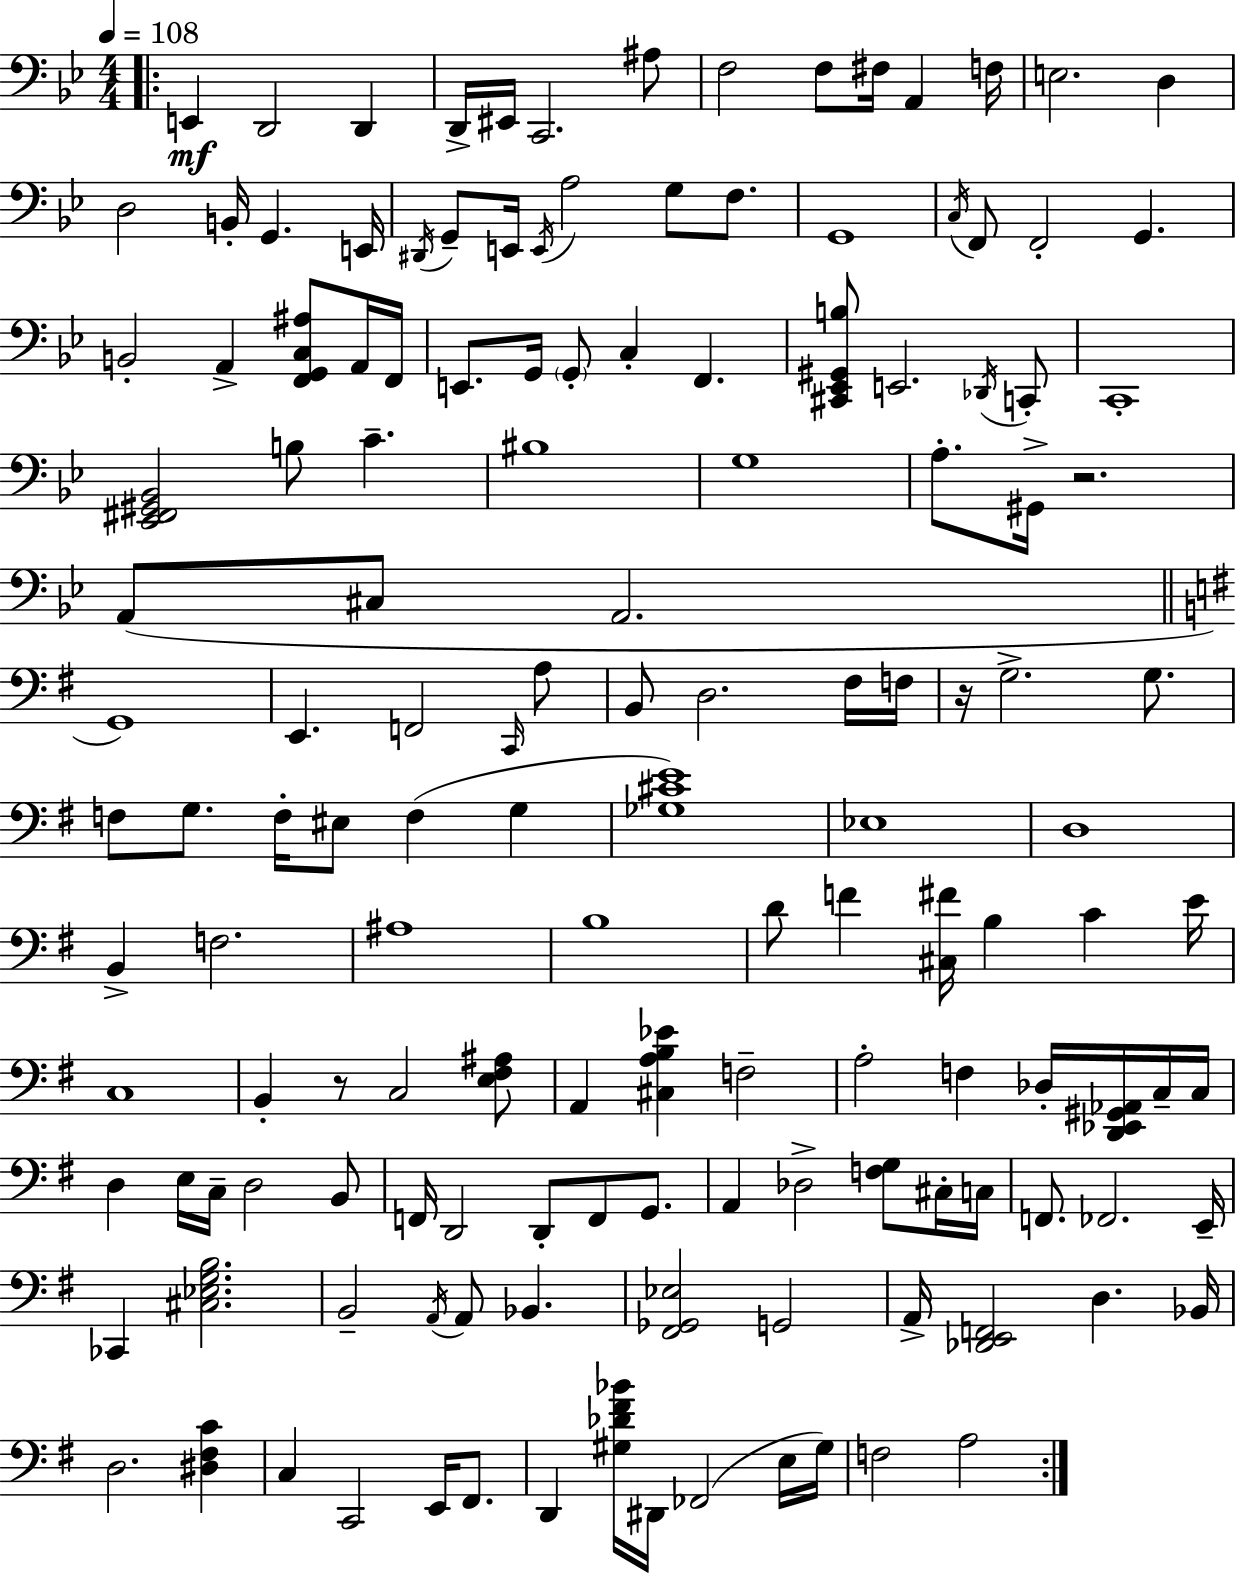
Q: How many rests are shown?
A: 3